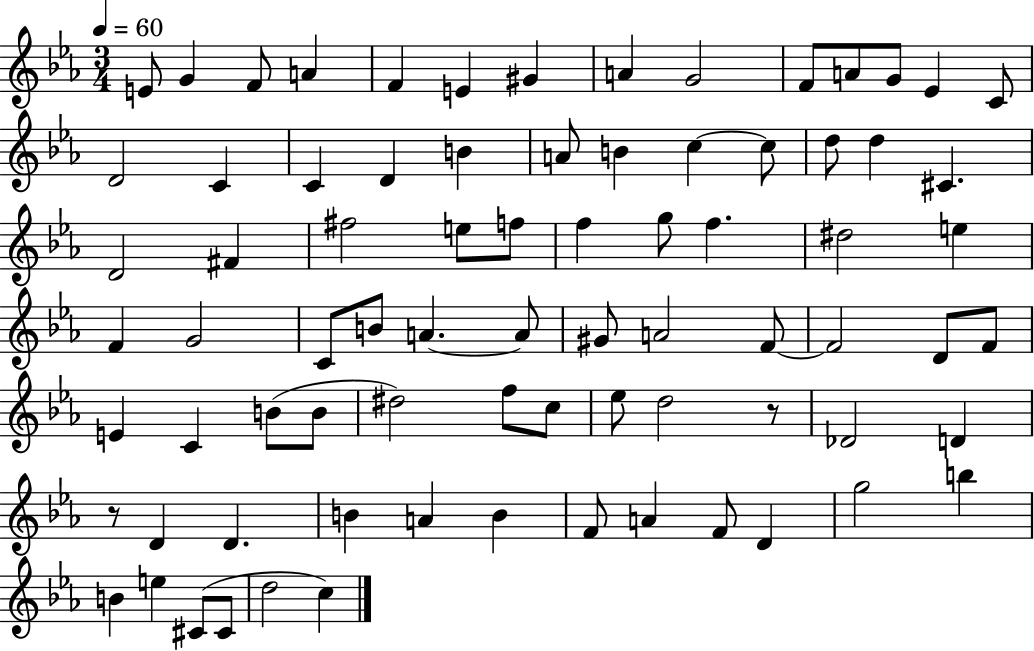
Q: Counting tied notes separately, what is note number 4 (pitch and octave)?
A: A4